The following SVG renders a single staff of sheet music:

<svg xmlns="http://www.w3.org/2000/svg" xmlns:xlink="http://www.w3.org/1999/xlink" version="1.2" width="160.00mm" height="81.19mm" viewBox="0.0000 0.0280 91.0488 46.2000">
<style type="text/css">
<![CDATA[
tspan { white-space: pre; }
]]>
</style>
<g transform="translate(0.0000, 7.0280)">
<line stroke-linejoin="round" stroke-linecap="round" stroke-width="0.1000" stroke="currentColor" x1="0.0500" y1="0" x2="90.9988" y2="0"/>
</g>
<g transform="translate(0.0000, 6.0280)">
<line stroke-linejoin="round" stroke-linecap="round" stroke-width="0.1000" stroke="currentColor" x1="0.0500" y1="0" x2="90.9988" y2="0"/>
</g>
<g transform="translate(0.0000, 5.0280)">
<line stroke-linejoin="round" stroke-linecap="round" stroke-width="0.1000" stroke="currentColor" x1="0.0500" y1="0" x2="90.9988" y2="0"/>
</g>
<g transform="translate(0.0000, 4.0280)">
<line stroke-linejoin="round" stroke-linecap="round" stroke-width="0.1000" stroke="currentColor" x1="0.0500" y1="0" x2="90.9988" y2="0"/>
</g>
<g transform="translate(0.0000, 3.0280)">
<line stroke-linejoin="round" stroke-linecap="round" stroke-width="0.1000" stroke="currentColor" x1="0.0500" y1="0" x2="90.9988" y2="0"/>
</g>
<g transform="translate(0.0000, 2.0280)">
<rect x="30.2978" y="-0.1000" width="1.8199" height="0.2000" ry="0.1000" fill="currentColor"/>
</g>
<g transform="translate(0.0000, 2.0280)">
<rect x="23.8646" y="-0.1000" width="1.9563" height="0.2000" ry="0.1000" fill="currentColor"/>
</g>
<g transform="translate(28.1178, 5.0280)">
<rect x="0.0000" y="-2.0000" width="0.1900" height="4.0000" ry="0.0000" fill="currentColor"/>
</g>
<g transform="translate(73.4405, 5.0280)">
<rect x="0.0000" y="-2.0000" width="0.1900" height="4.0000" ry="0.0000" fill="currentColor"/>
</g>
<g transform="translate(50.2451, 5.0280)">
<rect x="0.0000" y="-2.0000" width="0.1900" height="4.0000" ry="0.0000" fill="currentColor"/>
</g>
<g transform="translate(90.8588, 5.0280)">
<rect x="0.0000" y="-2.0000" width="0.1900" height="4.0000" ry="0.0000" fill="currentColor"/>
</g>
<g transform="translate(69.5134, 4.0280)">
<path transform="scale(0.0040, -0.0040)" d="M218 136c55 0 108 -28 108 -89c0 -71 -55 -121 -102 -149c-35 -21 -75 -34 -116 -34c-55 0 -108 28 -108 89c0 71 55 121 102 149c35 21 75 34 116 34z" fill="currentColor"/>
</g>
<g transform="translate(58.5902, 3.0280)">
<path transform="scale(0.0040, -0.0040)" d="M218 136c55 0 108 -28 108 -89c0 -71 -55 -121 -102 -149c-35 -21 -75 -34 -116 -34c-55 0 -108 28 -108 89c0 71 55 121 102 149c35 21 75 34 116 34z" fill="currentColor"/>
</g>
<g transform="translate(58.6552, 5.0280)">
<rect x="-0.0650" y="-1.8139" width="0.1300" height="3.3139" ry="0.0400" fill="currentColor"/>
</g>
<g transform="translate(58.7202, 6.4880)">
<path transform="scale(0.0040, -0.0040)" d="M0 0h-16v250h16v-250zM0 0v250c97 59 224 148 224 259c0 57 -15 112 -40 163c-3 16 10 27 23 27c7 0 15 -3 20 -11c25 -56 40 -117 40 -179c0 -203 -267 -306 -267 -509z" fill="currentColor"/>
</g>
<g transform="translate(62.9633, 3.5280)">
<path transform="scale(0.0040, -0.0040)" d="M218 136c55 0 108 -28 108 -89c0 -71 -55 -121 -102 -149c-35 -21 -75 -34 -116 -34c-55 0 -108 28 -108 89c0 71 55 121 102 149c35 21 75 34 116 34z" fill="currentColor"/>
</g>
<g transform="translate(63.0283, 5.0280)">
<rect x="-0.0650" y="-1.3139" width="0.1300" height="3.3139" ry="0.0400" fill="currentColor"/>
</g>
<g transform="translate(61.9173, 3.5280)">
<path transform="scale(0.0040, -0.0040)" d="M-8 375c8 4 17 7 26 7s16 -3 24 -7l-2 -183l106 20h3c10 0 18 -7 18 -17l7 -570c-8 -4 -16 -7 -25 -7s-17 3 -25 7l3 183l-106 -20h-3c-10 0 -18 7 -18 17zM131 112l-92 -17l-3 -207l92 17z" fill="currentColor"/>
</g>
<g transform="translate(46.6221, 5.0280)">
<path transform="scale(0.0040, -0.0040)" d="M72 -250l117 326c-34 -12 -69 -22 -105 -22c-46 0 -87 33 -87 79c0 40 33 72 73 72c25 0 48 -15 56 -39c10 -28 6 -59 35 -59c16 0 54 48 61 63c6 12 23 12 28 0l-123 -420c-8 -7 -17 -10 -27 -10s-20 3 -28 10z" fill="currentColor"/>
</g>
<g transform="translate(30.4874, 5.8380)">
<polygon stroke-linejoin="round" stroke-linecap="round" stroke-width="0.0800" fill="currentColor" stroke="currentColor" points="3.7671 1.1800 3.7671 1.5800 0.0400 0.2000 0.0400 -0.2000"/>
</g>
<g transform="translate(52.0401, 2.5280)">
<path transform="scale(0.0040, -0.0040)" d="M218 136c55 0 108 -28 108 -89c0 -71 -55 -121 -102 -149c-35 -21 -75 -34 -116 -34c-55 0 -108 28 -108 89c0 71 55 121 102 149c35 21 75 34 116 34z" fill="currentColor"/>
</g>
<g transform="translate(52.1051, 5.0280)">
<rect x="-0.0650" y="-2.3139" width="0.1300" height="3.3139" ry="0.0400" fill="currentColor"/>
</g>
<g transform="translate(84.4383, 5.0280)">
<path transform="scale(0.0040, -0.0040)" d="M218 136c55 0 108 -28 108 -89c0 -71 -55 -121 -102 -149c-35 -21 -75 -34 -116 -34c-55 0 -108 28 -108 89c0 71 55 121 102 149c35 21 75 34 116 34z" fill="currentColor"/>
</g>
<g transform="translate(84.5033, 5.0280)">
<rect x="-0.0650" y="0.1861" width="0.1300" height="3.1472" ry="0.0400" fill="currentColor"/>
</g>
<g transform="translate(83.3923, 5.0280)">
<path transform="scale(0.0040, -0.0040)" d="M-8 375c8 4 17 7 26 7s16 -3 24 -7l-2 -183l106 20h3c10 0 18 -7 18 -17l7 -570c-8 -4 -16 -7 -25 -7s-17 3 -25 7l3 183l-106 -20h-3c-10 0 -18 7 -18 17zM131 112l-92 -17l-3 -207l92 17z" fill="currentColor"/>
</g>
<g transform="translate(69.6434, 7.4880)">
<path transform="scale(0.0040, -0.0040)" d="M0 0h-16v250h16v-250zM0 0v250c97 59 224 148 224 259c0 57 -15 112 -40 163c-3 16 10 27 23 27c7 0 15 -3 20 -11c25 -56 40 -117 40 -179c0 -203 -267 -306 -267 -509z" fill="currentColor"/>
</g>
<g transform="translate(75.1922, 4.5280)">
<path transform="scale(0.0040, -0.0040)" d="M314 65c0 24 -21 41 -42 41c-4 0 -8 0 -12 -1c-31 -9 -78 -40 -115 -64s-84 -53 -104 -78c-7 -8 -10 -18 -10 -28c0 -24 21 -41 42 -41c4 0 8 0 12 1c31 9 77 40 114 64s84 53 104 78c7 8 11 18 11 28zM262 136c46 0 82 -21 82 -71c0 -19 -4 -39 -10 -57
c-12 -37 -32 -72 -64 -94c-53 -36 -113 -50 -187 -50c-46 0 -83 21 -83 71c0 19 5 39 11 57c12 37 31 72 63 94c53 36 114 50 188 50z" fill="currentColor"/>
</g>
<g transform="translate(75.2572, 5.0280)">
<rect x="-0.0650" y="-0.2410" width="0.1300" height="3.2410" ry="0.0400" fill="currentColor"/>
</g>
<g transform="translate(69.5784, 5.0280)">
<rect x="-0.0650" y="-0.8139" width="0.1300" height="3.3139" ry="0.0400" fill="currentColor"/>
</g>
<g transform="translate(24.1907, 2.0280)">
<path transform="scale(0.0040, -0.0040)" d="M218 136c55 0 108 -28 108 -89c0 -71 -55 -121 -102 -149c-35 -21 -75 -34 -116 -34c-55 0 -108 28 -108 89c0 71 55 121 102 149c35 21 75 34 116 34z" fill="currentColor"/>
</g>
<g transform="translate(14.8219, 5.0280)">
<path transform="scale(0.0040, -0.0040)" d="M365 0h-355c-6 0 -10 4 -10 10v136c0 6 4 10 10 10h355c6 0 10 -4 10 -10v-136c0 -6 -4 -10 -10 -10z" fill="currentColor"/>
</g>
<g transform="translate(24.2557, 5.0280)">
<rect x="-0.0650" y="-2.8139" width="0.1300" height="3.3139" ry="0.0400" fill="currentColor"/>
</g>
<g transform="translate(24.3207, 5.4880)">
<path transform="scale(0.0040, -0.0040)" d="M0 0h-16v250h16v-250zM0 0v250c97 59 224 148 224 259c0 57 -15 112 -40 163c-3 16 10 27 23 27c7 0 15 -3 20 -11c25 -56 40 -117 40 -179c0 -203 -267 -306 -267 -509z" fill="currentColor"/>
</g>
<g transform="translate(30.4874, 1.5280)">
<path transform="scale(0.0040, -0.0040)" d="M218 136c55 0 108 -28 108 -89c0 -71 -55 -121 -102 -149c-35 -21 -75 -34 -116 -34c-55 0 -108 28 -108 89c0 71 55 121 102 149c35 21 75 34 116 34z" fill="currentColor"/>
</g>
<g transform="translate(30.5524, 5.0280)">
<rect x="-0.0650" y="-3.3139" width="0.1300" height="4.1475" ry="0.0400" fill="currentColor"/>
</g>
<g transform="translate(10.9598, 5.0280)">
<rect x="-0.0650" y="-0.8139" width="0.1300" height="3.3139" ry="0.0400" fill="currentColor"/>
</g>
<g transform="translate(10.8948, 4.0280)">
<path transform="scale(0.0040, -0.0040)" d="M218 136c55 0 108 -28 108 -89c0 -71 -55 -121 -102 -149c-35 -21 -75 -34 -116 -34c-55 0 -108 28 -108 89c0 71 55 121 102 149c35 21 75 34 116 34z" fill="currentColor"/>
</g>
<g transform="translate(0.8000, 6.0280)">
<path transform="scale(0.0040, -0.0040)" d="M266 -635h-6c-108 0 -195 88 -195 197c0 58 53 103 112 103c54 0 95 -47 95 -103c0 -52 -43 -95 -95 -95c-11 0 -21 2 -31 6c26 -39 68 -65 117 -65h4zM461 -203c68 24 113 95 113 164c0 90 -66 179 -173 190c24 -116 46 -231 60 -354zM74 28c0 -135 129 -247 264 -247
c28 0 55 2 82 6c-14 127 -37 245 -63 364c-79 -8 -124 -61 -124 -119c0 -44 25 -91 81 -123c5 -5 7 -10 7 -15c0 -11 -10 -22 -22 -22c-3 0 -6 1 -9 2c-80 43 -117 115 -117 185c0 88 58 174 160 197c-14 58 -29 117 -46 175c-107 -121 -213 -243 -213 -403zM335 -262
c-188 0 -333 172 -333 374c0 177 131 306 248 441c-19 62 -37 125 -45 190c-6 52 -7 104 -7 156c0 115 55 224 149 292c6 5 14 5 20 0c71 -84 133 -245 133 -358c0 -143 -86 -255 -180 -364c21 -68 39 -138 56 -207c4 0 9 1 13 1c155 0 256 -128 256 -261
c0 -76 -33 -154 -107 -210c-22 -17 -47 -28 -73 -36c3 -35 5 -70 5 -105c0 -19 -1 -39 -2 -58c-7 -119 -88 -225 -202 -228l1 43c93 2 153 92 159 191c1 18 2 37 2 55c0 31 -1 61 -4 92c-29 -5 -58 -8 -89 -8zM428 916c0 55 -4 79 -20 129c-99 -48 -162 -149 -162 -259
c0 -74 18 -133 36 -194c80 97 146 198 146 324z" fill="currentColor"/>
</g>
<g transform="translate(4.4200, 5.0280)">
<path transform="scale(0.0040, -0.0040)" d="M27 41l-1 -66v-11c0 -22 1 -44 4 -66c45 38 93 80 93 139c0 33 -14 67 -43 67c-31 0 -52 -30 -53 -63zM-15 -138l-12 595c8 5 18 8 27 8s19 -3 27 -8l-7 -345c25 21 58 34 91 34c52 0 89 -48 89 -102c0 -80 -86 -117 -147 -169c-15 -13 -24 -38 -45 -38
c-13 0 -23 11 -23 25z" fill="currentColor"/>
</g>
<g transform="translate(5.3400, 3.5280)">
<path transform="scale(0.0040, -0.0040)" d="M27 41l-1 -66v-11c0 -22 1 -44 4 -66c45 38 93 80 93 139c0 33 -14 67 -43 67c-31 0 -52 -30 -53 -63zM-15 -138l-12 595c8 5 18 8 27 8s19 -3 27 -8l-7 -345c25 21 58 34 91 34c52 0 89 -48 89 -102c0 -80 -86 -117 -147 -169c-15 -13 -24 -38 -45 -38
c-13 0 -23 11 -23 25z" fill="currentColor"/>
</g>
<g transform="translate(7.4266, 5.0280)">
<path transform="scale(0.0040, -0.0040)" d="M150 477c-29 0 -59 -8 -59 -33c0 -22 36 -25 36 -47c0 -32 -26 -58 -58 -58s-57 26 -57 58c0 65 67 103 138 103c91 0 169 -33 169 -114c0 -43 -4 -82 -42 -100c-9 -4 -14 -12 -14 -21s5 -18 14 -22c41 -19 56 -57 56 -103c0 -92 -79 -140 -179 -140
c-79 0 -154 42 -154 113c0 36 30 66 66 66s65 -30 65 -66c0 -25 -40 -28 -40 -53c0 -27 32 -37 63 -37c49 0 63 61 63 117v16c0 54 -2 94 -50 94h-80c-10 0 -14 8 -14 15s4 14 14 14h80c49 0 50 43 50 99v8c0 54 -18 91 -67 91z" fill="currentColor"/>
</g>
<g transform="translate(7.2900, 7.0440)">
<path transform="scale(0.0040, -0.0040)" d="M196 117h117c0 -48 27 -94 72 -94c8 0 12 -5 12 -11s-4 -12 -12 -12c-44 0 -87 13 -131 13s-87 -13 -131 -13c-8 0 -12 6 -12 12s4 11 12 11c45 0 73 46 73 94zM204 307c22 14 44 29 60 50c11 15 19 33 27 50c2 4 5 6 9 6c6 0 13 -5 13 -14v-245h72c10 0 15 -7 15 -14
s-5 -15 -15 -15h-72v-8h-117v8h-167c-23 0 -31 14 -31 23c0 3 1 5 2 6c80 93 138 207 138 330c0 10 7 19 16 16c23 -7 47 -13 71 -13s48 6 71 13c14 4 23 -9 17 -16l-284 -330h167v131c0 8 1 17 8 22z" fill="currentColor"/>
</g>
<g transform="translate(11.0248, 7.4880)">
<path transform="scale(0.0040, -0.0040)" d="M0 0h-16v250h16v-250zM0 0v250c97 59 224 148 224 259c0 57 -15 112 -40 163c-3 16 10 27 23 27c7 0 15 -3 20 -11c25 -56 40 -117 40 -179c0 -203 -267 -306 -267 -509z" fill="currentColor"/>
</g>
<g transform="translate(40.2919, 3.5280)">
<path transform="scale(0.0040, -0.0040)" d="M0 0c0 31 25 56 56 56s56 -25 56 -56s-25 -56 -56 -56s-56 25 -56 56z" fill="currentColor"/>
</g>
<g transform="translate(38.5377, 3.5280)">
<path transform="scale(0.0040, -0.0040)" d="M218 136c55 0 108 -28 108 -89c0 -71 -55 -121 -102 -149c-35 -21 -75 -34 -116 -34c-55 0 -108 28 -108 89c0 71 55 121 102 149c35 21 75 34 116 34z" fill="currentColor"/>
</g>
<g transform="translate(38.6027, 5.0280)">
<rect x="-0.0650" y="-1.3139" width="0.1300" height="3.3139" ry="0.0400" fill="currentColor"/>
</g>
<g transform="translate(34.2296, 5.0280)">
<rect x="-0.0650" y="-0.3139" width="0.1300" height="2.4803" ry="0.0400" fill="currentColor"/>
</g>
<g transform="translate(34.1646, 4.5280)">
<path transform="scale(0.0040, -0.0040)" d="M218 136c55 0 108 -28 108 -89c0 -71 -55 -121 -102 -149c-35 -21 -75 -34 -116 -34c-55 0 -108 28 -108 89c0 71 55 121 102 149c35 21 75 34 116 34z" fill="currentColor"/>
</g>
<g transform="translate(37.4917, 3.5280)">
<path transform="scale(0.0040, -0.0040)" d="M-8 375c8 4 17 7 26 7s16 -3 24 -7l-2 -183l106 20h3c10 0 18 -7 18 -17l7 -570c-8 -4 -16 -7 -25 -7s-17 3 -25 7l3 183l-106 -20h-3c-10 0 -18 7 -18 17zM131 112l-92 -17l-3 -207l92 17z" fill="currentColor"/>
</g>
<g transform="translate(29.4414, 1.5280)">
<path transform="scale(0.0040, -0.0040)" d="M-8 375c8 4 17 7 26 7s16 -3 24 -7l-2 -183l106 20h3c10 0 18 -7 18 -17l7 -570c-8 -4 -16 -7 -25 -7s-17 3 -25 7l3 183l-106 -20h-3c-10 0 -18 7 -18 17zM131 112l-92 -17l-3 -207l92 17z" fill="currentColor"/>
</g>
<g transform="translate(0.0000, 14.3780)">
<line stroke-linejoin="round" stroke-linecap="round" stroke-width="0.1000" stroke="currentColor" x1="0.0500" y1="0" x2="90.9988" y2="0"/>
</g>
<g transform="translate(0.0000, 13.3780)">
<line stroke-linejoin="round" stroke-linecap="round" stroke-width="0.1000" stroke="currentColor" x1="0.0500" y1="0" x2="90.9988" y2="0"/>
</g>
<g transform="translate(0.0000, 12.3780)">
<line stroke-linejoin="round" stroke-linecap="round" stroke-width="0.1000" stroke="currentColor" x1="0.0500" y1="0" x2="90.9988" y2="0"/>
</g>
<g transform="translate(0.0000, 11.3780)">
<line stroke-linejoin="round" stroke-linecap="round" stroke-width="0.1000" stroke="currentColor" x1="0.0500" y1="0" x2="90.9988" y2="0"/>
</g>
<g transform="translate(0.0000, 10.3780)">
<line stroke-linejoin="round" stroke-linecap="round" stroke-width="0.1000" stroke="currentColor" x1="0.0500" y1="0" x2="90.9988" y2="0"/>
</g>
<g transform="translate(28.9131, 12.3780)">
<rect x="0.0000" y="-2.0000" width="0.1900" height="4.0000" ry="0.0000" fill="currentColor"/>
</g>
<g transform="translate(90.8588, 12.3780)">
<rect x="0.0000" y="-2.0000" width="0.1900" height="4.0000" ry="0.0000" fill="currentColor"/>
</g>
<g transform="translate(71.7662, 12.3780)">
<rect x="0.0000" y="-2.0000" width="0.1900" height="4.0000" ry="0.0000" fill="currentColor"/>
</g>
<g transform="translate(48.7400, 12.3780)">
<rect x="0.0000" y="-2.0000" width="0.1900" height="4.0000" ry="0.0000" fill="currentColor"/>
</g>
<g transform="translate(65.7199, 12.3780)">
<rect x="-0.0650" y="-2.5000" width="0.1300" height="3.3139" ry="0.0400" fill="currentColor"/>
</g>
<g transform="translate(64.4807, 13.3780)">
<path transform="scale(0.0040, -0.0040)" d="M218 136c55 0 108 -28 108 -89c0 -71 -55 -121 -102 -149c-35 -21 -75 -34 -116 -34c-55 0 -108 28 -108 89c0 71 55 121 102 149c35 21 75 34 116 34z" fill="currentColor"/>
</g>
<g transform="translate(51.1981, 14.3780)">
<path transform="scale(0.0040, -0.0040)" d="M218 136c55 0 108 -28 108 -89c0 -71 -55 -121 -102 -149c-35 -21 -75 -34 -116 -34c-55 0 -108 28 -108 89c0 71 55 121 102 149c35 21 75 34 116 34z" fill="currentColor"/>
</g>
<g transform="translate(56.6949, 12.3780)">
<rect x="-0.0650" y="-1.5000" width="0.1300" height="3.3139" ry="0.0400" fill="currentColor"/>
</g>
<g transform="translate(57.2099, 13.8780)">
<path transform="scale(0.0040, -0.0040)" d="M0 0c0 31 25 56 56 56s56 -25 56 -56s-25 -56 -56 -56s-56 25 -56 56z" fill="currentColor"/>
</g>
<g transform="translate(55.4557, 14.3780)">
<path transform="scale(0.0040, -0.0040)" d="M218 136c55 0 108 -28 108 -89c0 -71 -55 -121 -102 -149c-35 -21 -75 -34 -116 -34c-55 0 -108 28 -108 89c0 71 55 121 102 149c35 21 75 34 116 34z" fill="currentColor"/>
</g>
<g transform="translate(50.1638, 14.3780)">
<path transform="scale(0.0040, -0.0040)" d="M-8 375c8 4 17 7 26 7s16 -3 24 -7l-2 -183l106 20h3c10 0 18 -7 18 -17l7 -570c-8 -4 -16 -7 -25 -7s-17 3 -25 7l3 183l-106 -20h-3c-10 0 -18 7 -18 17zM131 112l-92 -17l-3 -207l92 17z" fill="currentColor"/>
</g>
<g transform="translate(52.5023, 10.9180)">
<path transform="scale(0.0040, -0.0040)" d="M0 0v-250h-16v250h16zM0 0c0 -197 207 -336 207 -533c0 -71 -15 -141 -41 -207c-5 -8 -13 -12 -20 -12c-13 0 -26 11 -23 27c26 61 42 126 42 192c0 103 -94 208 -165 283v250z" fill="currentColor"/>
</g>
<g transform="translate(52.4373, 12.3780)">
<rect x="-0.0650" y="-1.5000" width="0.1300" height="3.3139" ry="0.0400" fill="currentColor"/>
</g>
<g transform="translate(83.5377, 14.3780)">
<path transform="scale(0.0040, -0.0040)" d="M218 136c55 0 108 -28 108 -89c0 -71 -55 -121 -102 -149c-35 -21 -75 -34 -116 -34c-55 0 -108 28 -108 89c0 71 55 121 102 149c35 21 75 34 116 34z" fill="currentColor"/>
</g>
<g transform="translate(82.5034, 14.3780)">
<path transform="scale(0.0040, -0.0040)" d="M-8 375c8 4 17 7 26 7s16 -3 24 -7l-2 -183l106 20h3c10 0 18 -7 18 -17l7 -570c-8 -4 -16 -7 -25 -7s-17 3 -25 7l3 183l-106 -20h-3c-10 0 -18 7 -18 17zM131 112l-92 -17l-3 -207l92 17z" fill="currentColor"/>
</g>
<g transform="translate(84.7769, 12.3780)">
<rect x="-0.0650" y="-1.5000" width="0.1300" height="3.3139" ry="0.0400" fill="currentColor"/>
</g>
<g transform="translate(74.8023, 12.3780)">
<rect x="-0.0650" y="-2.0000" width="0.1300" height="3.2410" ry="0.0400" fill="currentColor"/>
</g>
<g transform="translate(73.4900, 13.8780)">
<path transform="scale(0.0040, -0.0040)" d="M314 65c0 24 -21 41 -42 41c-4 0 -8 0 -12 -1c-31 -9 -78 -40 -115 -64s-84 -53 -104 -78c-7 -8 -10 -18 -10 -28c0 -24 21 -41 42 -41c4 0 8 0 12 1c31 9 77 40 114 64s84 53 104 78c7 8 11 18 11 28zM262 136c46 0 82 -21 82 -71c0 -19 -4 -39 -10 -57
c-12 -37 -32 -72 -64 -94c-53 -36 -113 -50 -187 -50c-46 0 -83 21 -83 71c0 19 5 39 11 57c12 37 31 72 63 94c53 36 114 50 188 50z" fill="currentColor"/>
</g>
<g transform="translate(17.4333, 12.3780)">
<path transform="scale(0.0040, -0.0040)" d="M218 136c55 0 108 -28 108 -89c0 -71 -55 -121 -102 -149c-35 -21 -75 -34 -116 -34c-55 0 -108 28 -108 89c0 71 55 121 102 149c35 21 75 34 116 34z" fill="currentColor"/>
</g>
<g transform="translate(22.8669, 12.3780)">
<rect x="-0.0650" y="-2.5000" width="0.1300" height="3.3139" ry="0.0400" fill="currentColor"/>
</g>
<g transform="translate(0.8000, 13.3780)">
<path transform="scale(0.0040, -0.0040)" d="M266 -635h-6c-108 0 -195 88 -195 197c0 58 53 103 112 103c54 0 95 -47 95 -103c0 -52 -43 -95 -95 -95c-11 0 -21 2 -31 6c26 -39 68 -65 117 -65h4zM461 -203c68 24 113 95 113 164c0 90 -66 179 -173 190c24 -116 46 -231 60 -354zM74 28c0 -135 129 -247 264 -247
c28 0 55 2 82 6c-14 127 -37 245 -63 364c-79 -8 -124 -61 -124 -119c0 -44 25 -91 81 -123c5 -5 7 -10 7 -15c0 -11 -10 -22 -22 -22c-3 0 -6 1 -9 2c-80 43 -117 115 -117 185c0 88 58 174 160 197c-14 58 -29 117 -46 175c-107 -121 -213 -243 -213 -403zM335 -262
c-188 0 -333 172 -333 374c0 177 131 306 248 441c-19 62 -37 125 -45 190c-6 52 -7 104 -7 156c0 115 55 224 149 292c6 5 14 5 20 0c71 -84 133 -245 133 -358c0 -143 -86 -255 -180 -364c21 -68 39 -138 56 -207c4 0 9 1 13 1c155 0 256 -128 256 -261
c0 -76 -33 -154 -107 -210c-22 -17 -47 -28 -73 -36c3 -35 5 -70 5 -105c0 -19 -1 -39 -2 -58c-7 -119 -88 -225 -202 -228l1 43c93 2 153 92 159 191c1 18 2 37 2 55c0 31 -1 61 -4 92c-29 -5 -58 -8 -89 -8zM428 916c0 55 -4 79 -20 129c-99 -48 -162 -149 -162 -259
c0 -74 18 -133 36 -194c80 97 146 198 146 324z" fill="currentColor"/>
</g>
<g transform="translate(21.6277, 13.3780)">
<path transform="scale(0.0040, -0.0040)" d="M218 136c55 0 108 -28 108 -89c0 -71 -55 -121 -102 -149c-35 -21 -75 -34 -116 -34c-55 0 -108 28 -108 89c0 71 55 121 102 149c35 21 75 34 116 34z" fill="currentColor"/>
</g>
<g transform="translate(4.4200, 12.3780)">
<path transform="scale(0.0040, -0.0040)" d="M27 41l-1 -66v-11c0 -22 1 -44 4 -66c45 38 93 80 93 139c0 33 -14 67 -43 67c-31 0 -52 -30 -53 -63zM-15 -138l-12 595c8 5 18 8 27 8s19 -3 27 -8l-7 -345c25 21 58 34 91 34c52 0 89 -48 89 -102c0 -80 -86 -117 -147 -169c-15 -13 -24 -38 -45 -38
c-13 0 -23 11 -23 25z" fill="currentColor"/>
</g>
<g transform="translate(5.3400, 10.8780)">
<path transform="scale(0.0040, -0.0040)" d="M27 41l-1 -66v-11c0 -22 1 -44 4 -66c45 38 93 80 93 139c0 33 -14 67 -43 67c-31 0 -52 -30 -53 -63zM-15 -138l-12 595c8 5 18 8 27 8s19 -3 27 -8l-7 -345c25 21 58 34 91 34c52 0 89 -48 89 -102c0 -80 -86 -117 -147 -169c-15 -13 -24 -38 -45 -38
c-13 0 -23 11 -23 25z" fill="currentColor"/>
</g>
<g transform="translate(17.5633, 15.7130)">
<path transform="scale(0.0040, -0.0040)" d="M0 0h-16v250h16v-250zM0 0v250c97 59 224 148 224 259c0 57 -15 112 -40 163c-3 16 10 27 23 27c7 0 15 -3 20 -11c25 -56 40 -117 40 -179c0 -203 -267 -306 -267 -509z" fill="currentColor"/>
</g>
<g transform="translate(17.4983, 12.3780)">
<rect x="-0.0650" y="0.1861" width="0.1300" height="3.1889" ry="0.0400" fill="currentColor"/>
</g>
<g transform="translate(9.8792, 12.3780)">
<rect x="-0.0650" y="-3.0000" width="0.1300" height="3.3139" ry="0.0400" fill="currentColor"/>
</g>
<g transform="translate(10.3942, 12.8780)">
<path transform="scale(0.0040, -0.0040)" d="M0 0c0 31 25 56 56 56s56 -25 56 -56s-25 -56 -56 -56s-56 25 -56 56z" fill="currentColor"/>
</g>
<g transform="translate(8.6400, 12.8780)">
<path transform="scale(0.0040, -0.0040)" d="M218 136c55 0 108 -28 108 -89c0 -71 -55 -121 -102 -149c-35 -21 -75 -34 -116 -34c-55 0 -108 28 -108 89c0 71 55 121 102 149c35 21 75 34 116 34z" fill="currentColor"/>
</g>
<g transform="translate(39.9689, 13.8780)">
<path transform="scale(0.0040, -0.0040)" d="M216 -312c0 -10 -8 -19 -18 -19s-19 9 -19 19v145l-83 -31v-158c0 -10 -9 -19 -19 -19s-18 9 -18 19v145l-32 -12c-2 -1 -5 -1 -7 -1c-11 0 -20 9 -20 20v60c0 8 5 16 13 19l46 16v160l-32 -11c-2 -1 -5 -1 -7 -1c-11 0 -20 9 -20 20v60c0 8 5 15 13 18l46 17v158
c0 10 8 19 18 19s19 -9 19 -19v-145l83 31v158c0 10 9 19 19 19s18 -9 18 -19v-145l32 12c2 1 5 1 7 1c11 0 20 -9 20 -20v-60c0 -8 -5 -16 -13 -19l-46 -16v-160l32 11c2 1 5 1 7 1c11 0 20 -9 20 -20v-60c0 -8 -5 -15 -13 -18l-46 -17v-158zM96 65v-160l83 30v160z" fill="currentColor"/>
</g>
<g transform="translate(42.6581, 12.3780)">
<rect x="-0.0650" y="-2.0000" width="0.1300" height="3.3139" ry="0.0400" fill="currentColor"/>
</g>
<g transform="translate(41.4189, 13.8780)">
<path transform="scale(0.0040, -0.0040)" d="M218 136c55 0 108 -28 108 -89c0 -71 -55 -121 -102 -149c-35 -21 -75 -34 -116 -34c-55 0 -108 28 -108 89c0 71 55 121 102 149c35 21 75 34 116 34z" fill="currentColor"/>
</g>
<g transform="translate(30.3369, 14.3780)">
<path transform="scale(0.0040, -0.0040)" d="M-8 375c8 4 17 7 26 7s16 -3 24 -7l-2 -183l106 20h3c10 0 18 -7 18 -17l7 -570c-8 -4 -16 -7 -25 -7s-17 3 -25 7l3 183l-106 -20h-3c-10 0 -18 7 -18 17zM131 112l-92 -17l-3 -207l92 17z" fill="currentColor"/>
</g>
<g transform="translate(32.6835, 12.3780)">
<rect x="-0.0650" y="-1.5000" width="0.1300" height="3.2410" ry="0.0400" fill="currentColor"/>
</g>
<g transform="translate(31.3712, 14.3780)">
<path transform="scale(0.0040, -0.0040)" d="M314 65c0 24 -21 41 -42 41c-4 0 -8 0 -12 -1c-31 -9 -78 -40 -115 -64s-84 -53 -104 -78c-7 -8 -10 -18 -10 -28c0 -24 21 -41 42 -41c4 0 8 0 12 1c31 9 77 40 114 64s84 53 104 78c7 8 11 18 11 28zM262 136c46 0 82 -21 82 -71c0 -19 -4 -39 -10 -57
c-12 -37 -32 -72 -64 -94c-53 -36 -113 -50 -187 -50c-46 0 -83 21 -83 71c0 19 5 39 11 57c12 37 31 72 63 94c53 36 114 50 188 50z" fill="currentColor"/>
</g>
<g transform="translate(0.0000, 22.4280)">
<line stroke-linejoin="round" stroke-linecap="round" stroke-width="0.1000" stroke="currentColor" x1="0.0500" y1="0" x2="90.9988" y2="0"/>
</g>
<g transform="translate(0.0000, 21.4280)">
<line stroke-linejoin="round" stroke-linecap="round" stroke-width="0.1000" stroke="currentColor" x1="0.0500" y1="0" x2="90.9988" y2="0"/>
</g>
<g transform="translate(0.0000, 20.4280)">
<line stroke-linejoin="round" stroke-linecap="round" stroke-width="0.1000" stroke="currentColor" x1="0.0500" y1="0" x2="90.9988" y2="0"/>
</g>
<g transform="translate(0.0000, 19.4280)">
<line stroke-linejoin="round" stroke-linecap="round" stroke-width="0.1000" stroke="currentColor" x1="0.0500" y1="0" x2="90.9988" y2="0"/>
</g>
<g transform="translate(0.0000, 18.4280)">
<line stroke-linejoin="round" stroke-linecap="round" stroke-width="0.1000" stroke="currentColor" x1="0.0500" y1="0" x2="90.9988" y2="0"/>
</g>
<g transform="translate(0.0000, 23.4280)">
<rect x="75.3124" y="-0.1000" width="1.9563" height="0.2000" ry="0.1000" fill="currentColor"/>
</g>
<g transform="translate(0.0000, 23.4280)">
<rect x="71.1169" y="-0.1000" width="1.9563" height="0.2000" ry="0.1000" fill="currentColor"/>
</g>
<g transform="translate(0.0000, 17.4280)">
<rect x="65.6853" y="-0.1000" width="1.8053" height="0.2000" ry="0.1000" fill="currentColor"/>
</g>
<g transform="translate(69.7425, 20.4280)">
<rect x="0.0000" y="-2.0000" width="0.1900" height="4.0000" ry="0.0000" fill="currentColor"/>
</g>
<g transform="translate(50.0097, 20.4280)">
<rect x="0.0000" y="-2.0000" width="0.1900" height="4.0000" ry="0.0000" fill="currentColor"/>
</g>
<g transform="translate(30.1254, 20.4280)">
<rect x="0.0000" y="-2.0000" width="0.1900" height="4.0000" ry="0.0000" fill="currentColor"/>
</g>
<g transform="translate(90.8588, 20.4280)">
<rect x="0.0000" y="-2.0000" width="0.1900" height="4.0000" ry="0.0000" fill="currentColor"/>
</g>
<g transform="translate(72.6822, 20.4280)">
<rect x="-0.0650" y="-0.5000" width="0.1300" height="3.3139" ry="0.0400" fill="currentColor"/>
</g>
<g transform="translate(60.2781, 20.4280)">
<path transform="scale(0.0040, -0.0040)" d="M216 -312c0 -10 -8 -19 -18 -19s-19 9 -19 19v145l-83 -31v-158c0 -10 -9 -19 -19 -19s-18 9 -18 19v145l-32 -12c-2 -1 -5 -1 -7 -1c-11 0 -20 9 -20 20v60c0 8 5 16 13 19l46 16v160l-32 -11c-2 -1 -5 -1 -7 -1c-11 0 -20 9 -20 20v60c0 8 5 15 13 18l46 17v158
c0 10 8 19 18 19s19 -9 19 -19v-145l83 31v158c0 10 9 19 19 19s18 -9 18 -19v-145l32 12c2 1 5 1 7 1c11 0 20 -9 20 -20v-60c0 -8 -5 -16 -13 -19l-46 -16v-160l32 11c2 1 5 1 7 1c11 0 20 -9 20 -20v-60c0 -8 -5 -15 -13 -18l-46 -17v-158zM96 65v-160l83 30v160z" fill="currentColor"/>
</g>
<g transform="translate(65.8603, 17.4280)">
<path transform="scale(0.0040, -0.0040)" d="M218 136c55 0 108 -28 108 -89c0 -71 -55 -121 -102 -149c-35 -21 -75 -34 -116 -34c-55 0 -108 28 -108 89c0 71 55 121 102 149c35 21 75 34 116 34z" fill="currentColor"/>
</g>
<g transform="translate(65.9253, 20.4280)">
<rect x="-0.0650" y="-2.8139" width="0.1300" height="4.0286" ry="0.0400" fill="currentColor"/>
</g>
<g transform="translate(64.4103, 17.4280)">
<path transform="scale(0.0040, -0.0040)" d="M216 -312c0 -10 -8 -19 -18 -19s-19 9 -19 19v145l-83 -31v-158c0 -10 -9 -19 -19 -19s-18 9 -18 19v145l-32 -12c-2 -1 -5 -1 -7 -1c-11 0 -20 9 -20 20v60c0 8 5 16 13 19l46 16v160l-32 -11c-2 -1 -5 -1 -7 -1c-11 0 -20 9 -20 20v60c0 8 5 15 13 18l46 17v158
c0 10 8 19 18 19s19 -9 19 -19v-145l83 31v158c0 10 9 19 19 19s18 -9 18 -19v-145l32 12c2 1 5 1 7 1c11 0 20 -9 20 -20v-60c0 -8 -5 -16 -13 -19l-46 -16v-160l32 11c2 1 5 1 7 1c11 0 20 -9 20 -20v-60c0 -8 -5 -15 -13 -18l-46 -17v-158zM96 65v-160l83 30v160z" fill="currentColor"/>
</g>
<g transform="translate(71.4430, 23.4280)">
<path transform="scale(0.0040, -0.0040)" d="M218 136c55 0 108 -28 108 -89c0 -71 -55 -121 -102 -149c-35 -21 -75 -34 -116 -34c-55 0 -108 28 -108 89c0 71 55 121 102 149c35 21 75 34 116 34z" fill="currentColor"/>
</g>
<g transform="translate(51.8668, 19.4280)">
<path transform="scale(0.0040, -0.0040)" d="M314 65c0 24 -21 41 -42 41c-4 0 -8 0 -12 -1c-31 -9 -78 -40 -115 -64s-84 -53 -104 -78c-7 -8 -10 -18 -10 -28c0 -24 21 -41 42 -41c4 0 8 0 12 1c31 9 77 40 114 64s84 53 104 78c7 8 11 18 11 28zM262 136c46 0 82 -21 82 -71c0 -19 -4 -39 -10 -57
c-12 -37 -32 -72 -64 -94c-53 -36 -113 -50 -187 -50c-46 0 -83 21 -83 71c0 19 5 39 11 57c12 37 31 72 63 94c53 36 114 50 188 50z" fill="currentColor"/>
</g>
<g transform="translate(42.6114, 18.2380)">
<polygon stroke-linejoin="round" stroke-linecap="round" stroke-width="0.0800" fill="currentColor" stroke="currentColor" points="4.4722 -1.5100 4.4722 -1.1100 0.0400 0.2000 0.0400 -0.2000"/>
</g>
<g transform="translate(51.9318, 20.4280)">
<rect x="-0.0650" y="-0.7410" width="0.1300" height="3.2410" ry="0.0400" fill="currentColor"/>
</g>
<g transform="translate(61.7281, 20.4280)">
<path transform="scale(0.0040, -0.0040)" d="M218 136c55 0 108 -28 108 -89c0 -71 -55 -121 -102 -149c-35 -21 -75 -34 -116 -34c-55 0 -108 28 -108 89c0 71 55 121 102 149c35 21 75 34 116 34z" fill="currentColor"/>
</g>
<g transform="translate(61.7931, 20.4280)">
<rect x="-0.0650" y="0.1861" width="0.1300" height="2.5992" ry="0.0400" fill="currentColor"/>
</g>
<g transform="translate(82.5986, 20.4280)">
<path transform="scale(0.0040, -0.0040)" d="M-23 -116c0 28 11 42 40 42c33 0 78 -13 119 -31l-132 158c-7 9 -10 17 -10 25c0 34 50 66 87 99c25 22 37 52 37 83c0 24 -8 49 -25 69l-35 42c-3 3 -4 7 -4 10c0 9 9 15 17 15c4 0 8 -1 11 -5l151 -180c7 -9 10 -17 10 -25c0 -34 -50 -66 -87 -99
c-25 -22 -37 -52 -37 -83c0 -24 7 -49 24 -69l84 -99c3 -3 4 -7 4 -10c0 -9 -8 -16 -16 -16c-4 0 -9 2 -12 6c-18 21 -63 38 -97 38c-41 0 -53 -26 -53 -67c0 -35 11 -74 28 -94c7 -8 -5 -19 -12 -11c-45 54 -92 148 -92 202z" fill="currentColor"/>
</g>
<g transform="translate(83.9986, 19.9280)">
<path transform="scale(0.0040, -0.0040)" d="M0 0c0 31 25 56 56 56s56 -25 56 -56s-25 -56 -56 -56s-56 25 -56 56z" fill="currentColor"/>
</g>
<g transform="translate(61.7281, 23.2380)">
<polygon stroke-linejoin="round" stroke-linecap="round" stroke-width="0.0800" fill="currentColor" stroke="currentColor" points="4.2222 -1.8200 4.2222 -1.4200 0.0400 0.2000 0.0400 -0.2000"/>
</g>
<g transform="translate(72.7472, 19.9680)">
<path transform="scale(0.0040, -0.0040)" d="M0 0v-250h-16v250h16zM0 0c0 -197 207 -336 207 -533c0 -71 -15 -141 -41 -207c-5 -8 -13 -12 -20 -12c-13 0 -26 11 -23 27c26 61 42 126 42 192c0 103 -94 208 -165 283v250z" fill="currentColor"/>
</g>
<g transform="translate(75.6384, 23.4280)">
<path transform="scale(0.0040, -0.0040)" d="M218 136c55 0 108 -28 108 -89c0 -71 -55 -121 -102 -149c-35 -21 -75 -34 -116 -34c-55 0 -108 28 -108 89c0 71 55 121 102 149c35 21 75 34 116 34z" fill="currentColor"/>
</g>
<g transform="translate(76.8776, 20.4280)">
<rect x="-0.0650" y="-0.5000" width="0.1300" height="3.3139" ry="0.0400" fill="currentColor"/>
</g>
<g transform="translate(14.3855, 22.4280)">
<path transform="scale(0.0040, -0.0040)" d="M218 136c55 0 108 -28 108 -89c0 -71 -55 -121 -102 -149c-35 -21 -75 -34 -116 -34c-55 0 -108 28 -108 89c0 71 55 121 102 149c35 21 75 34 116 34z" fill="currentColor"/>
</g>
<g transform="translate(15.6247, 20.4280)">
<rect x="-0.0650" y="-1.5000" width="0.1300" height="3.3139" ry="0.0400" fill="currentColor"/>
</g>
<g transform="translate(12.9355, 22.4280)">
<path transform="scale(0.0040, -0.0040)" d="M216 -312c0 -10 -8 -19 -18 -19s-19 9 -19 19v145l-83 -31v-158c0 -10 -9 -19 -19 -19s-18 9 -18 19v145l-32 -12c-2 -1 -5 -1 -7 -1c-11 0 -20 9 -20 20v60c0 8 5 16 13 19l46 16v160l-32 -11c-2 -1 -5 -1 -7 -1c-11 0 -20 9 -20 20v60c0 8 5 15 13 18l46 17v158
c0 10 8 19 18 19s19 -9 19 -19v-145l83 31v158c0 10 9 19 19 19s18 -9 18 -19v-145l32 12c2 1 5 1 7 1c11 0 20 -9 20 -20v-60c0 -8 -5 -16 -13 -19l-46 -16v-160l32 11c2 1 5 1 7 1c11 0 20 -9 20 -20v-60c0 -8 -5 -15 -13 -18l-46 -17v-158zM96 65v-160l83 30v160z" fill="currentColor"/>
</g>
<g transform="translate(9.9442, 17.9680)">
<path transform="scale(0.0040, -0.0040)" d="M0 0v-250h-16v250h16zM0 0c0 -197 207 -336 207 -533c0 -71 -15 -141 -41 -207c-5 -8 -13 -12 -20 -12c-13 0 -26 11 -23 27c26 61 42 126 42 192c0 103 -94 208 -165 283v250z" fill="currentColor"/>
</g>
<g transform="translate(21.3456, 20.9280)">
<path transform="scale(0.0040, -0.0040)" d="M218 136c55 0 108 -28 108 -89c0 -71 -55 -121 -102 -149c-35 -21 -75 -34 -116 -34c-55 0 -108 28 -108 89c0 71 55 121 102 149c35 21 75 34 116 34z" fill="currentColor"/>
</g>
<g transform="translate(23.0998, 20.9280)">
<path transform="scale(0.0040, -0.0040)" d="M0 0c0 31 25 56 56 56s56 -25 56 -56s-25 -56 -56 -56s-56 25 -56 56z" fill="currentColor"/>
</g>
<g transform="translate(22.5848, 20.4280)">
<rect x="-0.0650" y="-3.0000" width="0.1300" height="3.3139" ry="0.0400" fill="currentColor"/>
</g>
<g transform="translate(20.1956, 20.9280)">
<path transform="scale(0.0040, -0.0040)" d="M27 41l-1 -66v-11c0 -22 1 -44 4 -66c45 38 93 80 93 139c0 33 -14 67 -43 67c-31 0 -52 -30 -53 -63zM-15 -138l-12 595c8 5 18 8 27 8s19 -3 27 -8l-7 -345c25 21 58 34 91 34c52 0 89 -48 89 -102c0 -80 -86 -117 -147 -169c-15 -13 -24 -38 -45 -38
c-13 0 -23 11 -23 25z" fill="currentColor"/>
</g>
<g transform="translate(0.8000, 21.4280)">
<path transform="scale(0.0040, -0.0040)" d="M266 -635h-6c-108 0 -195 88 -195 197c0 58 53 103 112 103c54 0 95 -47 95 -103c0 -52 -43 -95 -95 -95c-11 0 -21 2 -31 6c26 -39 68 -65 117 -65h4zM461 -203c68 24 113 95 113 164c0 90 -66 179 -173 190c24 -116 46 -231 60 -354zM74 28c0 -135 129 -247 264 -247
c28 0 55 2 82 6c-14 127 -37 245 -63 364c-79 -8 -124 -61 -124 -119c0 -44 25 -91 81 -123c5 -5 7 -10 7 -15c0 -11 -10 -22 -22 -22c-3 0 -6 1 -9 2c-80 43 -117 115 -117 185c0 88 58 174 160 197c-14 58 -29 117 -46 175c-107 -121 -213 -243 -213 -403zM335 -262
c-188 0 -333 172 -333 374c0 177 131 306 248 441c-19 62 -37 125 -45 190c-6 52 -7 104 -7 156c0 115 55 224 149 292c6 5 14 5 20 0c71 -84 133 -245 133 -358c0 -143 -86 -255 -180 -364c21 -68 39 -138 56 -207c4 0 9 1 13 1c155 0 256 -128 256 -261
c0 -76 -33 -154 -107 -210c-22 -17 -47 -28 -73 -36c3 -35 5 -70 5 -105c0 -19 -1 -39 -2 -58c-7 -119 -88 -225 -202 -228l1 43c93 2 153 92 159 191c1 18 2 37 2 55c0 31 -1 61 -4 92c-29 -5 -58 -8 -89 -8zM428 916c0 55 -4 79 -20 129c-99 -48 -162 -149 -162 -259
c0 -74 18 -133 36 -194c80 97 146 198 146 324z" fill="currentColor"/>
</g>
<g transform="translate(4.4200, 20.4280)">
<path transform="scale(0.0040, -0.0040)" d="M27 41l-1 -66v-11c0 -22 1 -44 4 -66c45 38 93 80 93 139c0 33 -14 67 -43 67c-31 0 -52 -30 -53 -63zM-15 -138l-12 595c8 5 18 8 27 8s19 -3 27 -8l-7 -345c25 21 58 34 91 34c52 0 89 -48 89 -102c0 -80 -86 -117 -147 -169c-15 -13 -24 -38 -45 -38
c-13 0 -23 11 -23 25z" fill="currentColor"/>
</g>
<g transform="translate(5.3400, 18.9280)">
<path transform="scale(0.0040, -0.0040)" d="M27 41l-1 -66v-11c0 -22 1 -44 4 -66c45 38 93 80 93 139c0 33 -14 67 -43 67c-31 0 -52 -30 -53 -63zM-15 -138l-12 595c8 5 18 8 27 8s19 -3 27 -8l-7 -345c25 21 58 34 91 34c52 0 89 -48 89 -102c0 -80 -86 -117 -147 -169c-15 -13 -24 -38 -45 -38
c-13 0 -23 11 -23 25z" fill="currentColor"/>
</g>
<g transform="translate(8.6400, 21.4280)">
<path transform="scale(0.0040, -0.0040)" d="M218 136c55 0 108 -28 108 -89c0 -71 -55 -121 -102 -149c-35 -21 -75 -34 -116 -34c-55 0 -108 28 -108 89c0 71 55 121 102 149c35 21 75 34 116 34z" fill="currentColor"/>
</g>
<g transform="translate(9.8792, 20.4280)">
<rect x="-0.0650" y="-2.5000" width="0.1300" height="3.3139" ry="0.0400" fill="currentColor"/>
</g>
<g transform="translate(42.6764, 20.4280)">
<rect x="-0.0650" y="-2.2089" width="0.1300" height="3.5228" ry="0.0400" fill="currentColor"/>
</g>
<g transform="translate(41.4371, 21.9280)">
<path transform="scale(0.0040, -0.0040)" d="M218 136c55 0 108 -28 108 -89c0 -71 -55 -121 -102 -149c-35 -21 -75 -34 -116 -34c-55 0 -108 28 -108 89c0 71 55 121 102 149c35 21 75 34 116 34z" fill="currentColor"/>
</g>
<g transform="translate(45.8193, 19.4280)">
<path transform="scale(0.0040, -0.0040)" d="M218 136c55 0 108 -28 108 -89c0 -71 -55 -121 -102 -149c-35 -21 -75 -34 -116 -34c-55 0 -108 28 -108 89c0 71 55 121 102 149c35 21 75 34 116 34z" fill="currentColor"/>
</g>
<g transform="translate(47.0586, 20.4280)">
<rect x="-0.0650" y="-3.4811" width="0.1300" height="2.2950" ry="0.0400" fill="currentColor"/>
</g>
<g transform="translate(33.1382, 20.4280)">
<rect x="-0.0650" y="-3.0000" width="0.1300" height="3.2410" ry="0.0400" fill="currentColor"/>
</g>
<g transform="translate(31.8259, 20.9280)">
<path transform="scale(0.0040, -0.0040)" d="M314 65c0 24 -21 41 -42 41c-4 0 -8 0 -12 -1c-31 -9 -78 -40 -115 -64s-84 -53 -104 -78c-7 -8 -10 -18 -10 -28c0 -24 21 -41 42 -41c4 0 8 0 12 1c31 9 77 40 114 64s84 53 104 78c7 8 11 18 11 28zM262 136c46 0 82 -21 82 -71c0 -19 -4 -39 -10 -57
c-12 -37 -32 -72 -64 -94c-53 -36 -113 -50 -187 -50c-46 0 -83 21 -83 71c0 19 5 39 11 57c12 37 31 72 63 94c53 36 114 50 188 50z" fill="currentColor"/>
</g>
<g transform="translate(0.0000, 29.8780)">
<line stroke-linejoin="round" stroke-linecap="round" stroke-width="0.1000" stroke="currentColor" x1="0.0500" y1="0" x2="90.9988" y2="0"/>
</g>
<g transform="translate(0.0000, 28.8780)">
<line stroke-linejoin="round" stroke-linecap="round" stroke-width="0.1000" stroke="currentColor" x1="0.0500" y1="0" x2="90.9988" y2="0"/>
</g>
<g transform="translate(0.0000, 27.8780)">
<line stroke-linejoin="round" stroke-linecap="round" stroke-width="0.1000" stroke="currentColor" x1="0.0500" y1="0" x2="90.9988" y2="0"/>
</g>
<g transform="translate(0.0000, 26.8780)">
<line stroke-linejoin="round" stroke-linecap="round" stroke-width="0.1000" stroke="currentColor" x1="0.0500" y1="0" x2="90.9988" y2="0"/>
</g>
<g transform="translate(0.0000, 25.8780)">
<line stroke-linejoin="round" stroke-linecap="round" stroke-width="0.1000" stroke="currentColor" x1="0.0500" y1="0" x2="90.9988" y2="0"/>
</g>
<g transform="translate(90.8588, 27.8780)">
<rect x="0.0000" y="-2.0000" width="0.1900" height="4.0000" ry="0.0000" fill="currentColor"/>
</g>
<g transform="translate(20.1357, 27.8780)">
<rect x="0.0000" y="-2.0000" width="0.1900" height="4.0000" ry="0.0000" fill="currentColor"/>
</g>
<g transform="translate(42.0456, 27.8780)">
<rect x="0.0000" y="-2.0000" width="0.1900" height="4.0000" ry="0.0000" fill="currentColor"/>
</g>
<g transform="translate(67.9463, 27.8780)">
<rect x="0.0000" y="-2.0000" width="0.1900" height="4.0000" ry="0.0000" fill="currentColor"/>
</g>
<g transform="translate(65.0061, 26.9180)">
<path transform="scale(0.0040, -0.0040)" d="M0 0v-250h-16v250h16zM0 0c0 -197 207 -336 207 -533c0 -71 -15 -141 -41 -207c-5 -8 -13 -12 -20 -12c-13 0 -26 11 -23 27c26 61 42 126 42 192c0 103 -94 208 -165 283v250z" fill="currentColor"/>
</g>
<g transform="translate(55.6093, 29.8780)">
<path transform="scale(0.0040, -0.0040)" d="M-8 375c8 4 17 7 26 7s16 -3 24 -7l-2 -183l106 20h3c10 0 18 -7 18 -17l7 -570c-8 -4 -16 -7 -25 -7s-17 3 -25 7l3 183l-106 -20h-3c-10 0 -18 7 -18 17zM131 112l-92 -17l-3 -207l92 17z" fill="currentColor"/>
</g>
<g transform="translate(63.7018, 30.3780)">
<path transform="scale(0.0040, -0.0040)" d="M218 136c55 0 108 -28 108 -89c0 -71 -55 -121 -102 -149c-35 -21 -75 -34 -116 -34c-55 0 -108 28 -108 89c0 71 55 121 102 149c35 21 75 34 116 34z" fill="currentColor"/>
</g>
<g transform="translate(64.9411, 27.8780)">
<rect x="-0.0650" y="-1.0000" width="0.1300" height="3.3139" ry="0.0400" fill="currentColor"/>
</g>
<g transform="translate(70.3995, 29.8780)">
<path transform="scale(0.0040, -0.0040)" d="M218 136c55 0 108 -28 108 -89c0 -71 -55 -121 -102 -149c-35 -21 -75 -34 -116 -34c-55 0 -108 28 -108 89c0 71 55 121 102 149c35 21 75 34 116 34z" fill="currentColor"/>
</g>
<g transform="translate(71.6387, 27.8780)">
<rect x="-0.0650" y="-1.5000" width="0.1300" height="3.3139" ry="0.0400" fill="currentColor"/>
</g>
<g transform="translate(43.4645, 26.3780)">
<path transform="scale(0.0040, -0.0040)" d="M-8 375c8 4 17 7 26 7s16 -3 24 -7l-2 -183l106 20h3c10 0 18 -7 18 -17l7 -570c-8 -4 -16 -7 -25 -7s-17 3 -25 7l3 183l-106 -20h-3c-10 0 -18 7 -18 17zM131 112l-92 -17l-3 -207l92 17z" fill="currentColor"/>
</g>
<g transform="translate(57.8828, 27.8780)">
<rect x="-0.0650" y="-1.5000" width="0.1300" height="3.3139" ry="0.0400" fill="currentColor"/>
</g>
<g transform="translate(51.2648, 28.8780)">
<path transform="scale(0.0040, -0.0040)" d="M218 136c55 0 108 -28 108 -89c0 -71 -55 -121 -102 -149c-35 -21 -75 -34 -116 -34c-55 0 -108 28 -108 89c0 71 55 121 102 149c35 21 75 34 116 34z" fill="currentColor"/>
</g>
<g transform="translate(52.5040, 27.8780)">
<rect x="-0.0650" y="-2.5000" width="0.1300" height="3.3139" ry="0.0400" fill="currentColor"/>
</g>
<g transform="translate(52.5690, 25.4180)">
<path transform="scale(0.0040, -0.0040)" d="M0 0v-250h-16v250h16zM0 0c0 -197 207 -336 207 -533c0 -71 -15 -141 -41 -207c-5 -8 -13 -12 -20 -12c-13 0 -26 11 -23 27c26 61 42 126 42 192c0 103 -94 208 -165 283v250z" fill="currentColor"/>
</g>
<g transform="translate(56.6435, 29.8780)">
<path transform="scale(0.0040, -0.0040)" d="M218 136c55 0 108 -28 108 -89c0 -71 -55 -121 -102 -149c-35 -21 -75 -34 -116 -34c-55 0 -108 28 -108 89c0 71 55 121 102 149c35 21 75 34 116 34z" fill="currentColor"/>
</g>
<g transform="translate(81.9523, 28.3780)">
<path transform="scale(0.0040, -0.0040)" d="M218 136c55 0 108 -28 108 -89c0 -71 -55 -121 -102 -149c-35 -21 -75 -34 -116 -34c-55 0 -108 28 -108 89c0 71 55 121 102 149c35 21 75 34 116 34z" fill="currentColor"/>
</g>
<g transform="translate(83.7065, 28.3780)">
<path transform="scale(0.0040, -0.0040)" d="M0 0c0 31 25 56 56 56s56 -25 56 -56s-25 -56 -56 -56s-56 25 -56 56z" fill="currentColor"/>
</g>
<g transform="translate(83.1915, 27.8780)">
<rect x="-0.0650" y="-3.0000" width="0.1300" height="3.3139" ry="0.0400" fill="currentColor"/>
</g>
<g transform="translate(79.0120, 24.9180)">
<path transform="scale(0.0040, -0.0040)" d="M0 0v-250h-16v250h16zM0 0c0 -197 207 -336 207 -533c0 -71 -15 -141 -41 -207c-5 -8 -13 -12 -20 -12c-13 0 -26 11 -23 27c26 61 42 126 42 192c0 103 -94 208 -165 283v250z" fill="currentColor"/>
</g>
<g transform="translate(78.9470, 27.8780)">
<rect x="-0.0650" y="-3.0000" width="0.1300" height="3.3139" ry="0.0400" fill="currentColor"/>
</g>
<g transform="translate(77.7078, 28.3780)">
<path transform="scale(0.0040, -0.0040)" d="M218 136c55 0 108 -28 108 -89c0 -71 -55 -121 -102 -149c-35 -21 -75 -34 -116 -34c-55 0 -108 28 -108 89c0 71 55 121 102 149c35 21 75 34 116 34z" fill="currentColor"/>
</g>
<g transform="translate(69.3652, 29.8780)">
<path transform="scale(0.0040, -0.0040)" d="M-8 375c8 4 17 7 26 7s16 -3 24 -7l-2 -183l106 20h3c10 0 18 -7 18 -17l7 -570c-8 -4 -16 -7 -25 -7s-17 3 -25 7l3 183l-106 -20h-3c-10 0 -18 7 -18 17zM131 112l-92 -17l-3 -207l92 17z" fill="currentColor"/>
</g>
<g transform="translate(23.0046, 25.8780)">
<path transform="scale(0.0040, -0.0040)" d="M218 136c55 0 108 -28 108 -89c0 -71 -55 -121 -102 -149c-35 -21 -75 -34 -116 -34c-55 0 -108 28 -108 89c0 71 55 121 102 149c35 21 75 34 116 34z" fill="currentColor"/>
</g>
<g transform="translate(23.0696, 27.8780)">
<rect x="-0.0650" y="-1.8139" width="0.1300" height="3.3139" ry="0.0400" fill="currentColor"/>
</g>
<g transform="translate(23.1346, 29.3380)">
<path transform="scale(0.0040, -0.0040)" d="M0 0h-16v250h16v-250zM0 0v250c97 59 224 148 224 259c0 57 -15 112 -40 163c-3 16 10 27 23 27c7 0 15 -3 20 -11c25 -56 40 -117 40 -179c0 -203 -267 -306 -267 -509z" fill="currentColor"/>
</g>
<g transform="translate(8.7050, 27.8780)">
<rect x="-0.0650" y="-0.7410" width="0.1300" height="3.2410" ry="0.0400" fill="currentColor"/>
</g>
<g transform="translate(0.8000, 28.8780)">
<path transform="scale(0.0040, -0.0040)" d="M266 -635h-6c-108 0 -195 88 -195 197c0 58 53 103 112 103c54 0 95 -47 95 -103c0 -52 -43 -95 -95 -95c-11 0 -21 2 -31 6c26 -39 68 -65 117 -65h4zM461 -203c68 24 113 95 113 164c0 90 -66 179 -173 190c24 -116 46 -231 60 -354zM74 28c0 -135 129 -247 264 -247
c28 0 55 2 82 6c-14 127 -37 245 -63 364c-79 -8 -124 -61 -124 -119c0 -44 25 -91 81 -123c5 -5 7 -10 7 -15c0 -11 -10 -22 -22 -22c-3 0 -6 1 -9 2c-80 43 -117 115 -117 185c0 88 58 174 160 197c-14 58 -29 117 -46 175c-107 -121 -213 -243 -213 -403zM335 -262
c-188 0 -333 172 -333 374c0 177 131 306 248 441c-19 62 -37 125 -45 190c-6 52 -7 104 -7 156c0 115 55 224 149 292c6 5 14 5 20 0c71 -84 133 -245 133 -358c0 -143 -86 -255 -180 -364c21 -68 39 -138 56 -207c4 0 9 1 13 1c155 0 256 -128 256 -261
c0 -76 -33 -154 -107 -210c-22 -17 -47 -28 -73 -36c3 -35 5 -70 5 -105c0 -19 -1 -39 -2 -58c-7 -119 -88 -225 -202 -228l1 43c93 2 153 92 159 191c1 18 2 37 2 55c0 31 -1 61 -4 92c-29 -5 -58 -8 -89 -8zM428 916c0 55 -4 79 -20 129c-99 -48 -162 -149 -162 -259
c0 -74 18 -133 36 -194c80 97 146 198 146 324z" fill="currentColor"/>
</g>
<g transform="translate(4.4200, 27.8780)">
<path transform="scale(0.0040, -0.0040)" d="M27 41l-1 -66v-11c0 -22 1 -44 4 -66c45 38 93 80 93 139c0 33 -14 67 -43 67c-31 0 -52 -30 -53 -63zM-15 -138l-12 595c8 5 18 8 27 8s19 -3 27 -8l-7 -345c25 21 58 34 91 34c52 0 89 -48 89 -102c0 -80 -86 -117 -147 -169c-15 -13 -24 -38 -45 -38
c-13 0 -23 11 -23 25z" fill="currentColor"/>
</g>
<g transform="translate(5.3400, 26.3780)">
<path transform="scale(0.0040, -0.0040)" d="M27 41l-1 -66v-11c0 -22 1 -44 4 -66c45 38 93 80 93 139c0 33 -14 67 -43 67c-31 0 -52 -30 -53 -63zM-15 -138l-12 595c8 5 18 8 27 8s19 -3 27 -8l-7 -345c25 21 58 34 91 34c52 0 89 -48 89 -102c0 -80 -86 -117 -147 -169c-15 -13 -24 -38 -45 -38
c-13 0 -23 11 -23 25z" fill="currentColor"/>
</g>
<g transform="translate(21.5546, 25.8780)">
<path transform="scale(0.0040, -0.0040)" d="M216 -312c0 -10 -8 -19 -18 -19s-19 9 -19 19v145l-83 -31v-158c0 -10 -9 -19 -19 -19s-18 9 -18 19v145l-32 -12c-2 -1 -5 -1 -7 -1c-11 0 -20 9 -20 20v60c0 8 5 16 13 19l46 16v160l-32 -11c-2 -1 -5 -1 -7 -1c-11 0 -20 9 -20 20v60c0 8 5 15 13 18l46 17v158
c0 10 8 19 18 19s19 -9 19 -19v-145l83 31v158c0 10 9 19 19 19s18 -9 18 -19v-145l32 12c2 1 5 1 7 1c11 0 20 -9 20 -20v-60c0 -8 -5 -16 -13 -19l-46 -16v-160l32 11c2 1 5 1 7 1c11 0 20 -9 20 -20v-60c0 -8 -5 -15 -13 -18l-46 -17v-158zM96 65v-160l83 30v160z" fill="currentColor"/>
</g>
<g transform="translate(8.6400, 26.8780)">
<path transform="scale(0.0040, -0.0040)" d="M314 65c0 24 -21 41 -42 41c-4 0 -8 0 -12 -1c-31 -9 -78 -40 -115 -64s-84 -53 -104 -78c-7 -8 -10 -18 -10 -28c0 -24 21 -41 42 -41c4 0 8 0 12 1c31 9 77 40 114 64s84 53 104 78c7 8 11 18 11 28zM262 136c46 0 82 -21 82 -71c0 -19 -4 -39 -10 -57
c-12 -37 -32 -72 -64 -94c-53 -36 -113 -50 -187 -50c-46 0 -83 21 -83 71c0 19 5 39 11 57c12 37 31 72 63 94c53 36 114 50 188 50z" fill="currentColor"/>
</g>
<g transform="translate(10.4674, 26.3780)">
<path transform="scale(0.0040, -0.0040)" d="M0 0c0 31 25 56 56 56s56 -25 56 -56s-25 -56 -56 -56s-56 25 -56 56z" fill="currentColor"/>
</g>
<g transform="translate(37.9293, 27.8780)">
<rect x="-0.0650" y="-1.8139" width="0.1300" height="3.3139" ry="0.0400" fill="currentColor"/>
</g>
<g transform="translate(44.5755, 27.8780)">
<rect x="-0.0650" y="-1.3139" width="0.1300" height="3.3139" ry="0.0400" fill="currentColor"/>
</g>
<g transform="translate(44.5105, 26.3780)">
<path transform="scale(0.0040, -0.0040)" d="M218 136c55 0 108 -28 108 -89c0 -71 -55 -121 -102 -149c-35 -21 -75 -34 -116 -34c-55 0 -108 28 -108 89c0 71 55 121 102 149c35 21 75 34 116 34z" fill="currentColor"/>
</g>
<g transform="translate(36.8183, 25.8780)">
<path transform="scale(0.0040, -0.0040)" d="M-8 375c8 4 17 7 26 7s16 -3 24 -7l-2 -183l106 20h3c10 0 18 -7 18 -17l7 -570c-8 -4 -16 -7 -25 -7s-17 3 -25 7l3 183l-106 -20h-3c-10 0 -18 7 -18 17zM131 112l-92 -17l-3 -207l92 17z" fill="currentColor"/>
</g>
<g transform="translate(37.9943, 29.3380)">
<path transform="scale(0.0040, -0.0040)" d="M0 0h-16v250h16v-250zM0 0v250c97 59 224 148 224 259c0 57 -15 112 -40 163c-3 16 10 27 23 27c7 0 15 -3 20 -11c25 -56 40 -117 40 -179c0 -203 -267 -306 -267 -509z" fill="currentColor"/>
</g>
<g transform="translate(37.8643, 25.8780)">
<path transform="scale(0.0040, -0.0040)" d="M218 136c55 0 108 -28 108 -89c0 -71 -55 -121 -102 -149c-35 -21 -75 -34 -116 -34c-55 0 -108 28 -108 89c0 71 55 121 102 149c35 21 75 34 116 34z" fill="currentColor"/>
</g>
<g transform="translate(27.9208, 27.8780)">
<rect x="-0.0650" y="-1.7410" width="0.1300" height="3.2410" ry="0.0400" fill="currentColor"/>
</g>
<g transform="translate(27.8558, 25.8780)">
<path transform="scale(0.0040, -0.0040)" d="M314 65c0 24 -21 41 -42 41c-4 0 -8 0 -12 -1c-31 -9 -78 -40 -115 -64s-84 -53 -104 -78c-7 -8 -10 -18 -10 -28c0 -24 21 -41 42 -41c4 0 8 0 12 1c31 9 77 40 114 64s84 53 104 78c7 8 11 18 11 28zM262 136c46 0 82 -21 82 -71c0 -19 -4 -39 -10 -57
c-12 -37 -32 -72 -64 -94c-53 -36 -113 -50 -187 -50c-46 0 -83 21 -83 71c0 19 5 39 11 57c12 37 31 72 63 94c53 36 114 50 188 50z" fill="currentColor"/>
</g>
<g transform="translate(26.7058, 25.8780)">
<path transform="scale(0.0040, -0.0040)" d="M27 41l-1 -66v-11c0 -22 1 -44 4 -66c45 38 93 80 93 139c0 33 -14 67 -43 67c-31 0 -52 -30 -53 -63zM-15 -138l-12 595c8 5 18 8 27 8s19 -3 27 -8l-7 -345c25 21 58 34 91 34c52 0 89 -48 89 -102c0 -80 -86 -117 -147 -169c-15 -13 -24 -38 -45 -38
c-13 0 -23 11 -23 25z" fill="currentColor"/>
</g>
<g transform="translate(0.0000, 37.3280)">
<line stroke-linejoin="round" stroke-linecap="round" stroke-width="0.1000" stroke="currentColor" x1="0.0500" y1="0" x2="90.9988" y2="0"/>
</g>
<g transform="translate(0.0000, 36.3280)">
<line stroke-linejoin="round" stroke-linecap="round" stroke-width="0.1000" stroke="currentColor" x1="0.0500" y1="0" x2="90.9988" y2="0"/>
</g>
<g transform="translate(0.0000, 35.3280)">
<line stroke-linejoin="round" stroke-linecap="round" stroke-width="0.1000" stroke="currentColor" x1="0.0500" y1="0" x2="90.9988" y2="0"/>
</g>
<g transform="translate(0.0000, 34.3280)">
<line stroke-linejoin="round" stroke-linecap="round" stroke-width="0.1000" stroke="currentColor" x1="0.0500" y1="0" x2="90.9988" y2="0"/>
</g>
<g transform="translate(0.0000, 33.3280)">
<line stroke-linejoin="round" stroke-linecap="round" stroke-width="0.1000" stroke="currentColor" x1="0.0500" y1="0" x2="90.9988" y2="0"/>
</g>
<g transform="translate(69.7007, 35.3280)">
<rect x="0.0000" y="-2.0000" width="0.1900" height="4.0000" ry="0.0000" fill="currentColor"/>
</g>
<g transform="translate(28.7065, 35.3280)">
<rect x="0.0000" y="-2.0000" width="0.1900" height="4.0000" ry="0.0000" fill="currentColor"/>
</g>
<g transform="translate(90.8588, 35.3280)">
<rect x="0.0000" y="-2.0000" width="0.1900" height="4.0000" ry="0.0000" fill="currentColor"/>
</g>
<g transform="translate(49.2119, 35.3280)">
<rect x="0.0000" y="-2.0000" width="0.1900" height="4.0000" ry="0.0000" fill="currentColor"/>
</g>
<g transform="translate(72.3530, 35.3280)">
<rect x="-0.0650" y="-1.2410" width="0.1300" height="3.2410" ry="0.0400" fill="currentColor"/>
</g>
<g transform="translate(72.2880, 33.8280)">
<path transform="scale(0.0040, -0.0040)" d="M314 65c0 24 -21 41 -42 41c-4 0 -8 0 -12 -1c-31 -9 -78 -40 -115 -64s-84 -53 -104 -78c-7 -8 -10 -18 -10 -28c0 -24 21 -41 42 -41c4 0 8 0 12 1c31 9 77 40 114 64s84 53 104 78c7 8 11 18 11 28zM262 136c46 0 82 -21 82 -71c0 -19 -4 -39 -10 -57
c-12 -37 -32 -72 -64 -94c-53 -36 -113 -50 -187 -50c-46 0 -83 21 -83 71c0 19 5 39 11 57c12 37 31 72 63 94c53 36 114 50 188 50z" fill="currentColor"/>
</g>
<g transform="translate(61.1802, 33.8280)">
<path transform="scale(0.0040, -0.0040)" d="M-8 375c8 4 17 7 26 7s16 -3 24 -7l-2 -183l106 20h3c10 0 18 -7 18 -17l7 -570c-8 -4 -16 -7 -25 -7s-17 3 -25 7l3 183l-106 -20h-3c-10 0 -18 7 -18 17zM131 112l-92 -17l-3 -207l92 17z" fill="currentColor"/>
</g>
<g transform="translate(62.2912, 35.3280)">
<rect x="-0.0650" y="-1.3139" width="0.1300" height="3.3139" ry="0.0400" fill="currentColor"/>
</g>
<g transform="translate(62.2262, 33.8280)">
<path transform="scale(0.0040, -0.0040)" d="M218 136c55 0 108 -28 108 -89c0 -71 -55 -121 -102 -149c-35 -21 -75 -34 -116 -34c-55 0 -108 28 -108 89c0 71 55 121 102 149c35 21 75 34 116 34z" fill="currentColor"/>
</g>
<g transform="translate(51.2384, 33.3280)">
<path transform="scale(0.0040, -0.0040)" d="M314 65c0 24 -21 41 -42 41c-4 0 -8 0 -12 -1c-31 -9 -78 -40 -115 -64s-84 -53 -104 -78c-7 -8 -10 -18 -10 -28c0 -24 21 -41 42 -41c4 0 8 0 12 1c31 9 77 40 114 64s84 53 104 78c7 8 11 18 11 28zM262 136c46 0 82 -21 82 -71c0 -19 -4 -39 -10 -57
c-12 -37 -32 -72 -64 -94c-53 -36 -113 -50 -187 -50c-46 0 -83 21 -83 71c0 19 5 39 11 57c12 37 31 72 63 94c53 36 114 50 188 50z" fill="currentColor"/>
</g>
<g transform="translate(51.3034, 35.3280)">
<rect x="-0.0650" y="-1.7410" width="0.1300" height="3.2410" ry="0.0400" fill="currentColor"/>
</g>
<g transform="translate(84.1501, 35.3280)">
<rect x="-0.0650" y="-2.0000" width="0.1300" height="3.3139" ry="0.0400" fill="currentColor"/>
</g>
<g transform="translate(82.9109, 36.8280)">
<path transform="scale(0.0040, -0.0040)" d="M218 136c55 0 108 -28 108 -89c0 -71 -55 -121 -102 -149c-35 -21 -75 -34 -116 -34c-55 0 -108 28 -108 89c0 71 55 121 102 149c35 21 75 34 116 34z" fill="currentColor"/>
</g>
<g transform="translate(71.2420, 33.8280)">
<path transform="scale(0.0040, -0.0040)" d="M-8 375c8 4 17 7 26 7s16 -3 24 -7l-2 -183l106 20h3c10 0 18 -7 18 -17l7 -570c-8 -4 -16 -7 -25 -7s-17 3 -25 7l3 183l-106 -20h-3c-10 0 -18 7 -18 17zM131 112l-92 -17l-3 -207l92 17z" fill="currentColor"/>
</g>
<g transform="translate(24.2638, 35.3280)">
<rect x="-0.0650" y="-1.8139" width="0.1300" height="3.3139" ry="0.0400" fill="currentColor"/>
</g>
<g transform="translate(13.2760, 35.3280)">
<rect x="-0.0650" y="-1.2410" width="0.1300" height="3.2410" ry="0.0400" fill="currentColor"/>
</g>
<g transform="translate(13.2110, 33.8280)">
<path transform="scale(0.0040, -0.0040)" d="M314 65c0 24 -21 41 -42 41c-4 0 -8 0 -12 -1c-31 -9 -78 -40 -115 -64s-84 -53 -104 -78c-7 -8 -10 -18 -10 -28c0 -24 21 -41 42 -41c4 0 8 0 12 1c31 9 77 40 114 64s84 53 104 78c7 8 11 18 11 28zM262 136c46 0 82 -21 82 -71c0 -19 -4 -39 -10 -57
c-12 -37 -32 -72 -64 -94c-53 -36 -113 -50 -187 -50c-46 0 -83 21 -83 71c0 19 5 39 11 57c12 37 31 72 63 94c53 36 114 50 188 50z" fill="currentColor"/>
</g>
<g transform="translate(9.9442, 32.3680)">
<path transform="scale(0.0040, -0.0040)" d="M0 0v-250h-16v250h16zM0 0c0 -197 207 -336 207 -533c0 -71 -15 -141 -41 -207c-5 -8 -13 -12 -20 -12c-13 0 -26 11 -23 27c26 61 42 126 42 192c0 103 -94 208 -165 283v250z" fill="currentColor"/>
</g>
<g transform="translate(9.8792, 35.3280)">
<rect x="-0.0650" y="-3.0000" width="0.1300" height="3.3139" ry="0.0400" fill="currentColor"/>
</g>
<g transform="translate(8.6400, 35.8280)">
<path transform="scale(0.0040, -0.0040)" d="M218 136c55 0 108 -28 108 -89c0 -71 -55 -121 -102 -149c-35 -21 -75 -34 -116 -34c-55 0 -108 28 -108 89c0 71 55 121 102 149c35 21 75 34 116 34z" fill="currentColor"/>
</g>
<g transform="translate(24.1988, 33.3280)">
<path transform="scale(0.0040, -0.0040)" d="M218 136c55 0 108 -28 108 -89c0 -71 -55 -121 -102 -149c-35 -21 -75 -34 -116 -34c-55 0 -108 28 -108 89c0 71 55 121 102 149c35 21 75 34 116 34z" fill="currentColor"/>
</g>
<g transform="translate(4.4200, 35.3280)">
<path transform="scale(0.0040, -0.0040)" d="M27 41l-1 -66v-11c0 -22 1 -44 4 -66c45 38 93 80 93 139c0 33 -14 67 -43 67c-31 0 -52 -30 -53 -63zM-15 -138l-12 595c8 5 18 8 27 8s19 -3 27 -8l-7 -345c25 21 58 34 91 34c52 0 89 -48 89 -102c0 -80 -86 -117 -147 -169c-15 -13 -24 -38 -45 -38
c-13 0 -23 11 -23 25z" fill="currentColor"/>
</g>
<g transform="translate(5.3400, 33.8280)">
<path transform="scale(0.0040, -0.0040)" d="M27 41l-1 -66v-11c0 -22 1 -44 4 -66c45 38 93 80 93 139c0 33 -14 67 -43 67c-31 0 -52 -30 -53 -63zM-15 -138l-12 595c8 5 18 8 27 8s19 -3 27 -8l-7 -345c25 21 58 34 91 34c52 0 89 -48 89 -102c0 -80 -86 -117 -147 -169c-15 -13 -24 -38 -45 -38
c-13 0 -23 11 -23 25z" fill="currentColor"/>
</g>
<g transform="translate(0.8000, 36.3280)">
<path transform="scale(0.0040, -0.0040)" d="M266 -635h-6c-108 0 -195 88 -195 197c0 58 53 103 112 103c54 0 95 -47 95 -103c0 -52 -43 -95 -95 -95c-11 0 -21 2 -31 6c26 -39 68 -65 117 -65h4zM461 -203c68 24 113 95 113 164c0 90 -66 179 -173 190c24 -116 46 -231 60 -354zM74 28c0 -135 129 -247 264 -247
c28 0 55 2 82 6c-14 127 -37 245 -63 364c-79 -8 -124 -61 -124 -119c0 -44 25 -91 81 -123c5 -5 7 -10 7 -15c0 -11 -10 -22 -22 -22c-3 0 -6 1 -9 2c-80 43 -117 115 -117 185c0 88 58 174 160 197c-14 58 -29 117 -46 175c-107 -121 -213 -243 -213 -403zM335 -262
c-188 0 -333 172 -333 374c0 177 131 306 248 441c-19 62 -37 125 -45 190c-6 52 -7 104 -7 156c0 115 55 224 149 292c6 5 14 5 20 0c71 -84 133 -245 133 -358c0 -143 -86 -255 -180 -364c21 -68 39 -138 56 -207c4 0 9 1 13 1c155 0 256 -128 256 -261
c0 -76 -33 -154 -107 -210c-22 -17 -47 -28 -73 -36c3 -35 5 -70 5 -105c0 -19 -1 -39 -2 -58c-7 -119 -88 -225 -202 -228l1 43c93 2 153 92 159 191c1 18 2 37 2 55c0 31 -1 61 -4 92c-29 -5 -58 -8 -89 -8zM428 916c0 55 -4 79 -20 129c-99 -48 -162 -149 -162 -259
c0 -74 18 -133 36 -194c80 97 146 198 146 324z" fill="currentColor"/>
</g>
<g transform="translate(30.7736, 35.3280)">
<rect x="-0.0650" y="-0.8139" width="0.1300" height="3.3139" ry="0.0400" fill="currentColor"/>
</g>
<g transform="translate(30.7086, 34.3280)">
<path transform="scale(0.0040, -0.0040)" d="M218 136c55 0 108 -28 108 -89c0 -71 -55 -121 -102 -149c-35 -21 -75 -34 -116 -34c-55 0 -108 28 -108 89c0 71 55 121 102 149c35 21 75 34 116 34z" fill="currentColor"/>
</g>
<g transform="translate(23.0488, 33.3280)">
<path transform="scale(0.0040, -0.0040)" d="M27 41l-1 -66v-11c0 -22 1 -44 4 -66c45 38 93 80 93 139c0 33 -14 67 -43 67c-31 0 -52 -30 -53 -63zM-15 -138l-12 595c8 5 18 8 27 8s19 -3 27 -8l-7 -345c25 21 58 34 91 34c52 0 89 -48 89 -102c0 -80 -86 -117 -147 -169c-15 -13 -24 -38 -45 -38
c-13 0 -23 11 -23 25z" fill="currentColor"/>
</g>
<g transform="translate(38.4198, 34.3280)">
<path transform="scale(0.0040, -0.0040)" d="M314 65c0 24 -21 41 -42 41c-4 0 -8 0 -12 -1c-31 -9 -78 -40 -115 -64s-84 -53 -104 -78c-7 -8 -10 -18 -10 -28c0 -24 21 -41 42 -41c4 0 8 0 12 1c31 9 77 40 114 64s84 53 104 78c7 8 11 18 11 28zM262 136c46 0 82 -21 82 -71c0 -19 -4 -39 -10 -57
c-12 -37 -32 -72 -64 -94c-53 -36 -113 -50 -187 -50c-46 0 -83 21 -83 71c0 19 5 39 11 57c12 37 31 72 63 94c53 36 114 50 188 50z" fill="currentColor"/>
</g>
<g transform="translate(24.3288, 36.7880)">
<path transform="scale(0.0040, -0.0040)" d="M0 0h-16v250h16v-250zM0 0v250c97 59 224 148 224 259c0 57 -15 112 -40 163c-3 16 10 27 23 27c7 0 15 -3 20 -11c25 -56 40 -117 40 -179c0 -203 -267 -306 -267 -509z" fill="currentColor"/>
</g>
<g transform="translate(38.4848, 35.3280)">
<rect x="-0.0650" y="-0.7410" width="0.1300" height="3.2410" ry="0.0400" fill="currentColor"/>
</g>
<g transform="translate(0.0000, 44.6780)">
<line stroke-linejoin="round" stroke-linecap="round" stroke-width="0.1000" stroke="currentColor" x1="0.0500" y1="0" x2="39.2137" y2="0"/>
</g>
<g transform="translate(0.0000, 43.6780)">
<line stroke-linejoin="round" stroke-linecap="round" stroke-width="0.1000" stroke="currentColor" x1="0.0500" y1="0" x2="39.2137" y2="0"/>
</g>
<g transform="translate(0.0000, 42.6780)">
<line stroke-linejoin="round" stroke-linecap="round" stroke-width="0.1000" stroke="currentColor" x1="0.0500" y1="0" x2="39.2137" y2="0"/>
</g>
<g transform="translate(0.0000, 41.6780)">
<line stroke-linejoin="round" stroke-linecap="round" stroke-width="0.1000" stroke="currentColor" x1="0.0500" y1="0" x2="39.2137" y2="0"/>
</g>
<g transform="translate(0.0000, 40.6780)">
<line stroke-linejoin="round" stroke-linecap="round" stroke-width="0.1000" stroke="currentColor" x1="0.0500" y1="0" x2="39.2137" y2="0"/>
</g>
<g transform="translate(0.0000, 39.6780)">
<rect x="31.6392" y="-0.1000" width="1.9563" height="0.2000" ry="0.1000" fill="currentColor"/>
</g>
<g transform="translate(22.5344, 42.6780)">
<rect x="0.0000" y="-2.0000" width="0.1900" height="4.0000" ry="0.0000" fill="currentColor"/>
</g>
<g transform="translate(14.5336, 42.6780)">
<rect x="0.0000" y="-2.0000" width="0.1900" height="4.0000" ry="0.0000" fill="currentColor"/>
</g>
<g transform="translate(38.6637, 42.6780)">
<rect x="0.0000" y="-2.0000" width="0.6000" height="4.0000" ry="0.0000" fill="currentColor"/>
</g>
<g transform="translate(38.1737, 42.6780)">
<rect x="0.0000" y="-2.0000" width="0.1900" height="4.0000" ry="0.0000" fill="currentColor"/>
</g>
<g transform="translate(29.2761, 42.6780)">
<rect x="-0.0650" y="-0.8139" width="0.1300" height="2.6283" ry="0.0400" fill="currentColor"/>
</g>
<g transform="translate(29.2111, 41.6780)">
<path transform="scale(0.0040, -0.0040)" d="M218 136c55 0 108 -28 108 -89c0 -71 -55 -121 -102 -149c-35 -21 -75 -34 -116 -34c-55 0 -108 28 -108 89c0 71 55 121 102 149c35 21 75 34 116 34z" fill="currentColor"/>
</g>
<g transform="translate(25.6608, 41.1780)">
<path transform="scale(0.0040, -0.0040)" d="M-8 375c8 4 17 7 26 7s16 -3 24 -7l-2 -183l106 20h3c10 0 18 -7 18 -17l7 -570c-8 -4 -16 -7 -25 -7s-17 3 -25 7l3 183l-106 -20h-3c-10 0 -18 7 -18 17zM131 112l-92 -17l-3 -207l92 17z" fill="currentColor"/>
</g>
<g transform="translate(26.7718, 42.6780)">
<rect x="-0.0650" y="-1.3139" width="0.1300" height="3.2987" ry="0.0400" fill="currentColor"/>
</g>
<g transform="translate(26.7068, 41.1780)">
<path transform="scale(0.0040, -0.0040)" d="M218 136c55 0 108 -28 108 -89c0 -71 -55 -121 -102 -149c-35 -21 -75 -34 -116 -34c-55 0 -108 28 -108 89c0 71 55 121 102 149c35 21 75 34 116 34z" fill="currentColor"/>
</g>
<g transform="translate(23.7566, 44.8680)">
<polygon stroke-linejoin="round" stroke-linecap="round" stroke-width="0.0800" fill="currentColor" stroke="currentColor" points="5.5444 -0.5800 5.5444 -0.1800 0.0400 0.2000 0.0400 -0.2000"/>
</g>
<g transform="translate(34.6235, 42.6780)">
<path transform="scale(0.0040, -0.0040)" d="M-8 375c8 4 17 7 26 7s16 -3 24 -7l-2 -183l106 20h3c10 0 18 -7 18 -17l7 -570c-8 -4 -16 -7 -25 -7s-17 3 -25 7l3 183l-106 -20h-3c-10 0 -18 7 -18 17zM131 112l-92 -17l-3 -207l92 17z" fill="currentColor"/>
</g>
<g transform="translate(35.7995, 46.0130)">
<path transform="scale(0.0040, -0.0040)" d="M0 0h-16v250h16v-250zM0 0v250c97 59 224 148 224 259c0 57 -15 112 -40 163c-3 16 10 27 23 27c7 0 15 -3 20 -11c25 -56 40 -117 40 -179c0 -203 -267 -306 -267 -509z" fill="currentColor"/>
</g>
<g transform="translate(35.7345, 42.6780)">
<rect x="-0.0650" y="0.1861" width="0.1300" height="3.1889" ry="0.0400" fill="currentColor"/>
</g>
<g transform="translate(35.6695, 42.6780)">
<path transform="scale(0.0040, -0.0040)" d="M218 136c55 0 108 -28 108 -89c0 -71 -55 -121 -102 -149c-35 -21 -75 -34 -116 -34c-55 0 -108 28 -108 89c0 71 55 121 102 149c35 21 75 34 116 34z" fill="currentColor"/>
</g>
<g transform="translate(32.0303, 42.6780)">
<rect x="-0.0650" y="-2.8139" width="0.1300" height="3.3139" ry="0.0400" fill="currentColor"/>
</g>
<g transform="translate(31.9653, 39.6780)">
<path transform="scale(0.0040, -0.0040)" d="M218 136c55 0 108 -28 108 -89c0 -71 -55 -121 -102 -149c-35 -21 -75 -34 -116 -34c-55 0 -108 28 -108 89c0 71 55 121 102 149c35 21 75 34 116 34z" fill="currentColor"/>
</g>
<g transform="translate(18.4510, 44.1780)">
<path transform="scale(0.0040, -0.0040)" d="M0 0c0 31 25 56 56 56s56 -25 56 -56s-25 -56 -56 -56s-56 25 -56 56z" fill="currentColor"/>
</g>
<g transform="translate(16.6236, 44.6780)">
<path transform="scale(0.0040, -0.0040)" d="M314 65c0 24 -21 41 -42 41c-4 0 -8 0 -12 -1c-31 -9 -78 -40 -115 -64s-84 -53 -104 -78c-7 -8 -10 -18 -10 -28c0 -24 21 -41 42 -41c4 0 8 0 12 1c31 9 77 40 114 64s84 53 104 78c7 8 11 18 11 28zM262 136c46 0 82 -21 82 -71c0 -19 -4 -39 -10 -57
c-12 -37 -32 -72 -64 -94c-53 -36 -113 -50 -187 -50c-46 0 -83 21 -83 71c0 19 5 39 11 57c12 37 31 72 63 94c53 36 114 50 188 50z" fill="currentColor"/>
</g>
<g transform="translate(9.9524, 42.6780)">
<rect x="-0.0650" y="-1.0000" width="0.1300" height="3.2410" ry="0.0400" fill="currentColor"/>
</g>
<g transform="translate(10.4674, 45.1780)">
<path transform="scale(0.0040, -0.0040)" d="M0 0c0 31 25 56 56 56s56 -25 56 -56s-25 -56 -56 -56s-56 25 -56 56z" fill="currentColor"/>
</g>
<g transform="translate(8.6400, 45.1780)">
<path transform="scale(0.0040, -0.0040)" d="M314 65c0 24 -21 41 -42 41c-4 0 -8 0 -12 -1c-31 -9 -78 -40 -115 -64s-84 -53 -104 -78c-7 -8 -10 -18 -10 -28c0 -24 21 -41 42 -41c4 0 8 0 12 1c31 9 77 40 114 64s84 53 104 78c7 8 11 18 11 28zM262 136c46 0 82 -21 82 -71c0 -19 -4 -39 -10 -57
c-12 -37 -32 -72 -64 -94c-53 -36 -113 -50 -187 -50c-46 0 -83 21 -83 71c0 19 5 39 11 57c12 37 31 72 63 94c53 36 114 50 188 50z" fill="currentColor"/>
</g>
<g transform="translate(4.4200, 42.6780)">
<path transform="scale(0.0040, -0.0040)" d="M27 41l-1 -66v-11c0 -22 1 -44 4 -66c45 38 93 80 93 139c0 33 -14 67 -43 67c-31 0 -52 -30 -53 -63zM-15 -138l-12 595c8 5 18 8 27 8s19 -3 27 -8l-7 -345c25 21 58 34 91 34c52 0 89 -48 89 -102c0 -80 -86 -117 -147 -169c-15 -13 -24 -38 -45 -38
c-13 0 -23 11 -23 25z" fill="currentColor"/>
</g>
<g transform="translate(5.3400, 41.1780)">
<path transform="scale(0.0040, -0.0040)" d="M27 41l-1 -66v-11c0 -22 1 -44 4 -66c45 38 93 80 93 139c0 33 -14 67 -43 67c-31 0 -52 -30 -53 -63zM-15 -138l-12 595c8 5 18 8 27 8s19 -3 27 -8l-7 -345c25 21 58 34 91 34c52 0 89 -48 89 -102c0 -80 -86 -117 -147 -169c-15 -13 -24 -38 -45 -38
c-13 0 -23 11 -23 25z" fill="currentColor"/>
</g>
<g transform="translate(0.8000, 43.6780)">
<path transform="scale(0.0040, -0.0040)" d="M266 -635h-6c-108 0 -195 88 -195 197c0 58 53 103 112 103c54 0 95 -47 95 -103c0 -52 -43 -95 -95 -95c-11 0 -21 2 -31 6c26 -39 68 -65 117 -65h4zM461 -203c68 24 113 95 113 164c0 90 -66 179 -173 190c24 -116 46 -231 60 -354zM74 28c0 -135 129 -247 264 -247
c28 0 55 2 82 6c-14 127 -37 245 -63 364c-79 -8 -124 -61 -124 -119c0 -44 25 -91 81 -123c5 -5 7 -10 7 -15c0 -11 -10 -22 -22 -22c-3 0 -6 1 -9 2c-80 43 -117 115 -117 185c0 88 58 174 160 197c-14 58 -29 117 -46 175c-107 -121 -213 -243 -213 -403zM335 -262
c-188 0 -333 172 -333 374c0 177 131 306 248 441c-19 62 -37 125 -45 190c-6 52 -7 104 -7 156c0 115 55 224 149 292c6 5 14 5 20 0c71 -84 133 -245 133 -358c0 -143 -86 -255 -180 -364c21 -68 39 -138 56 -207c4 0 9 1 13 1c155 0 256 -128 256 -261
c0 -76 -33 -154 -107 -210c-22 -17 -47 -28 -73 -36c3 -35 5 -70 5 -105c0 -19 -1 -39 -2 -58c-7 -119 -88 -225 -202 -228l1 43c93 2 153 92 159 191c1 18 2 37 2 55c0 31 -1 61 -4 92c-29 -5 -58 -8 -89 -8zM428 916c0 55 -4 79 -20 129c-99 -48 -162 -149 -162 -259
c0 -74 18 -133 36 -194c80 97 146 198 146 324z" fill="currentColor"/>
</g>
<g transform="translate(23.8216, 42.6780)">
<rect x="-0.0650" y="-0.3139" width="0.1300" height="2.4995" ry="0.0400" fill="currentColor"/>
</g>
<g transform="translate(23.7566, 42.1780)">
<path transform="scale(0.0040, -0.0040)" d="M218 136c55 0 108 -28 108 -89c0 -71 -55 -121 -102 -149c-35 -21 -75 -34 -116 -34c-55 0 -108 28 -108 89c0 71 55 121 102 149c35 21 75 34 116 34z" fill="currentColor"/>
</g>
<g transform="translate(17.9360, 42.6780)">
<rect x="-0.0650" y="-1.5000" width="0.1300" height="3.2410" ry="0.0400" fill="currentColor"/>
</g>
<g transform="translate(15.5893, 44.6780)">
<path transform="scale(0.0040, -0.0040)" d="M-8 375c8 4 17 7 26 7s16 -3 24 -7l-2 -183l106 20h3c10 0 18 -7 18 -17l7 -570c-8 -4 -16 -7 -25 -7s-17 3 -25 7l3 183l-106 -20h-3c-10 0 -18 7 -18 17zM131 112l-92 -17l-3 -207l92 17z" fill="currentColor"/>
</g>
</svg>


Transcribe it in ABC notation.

X:1
T:
M:3/4
L:1/8
K:Bb
d z4 a | =b c =e3 z | g2 f =e2 d | c4 =B2 |
A3 B G2 | =E4 ^F2 | =E =E3 G2 | F4 =E2 |
G ^E2 _A3 | A4 F d | d4 ^B ^a | C C2 z3 |
d6 | ^f _f4 =f | =e2 G =E2 D | =E2 A A3 |
A e4 _f | d2 d4 | f4 =e2 | =e4 F2 |
D6 | =E6 | c =e d a2 =B |]